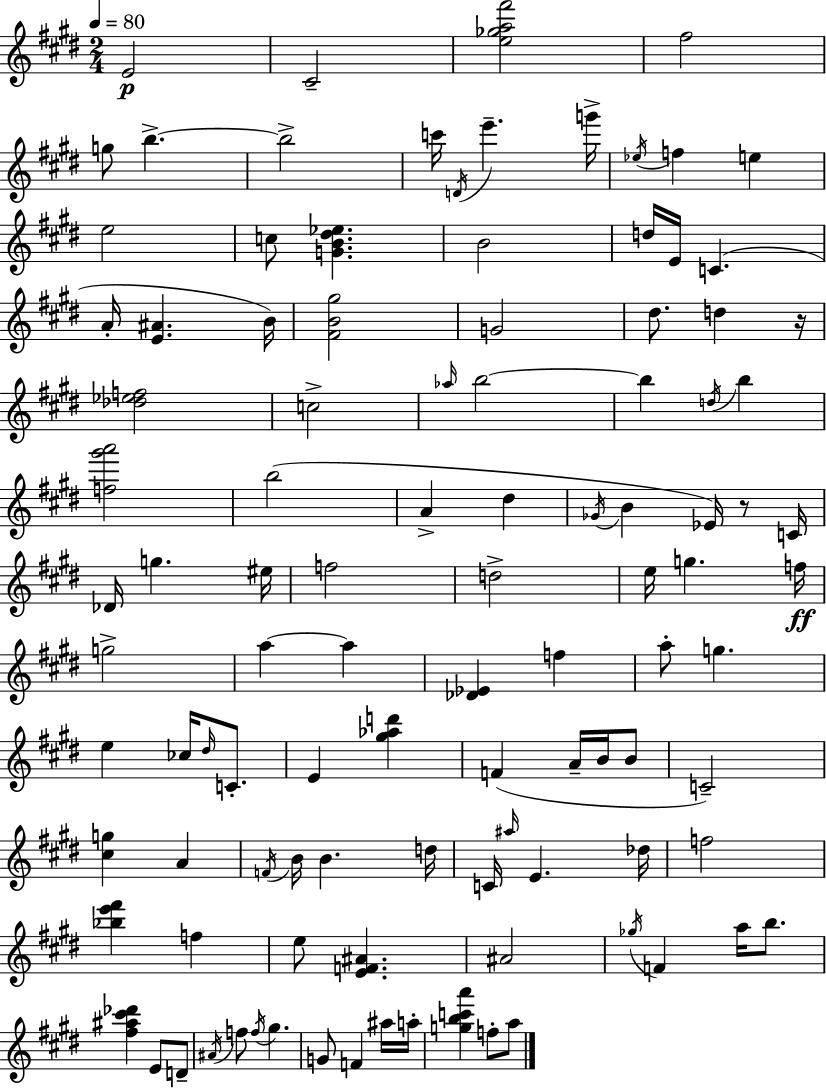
{
  \clef treble
  \numericTimeSignature
  \time 2/4
  \key e \major
  \tempo 4 = 80
  e'2\p | cis'2-- | <e'' ges'' a'' fis'''>2 | fis''2 | \break g''8 b''4.->~ | b''2-> | c'''16 \acciaccatura { d'16 } e'''4.-- g'''16-> | \acciaccatura { ees''16 } f''4 e''4 | \break e''2 | c''8 <g' b' dis'' ees''>4. | b'2 | d''16 e'16 c'4.( | \break a'16-. <e' ais'>4. b'16) | <fis' b' gis''>2 | g'2 | dis''8. d''4 r16 | \break <des'' ees'' f''>2 | c''2-> | \grace { aes''16 } b''2~ | b''4 \acciaccatura { d''16 } b''4 | \break <f'' gis''' a'''>2 | b''2( | a'4-> dis''4 | \acciaccatura { ges'16 } b'4 ees'16) r8 c'16 | \break des'16 g''4. eis''16 | f''2 | d''2-> | e''16 g''4. f''16\ff | \break g''2-> | a''4~ a''4 | <des' ees'>4 f''4 | a''8-. g''4. | \break e''4 ces''16 \grace { dis''16 } c'8.-. | e'4 <gis'' aes'' d'''>4 | f'4( a'16-- b'16 b'8 | c'2--) | \break <cis'' g''>4 a'4 | \acciaccatura { f'16 } b'16 b'4. d''16 | c'16 \grace { ais''16 } e'4. des''16 | f''2 | \break <bes'' e''' fis'''>4 f''4 | e''8 <e' f' ais'>4. | ais'2 | \acciaccatura { ges''16 } f'4 a''16 b''8. | \break <fis'' ais'' cis''' des'''>4 e'8 d'8-- | \acciaccatura { ais'16 } f''8 \acciaccatura { f''16 } gis''4. | g'8 f'4 ais''16 a''16-. | <g'' b'' c''' a'''>4 f''8-. a''8 | \break \bar "|."
}